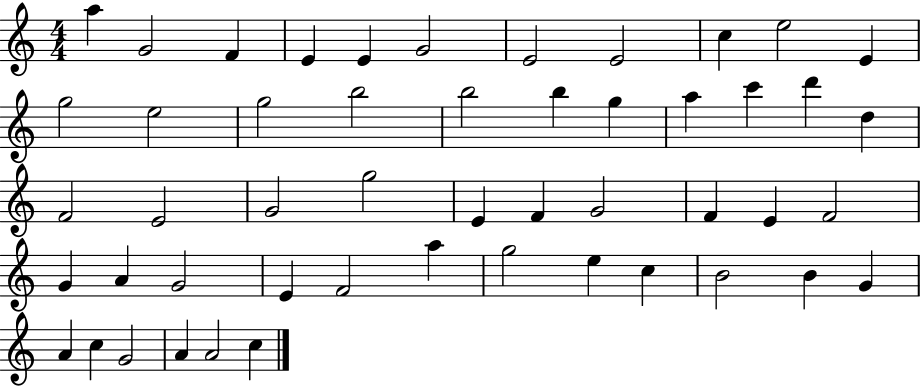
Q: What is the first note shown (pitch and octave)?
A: A5